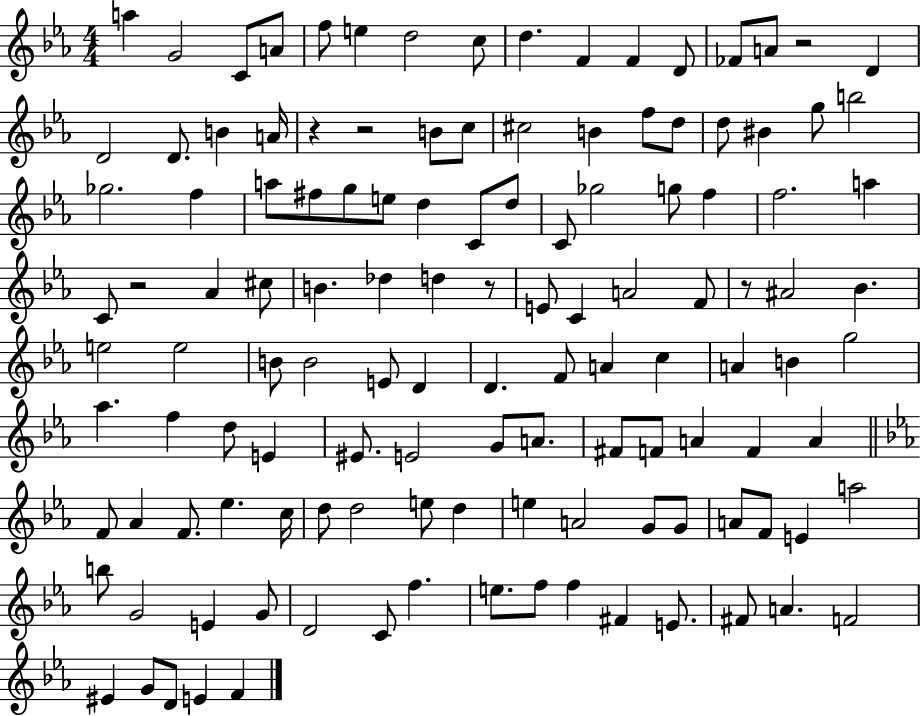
A5/q G4/h C4/e A4/e F5/e E5/q D5/h C5/e D5/q. F4/q F4/q D4/e Fb4/e A4/e R/h D4/q D4/h D4/e. B4/q A4/s R/q R/h B4/e C5/e C#5/h B4/q F5/e D5/e D5/e B#4/q G5/e B5/h Gb5/h. F5/q A5/e F#5/e G5/e E5/e D5/q C4/e D5/e C4/e Gb5/h G5/e F5/q F5/h. A5/q C4/e R/h Ab4/q C#5/e B4/q. Db5/q D5/q R/e E4/e C4/q A4/h F4/e R/e A#4/h Bb4/q. E5/h E5/h B4/e B4/h E4/e D4/q D4/q. F4/e A4/q C5/q A4/q B4/q G5/h Ab5/q. F5/q D5/e E4/q E#4/e. E4/h G4/e A4/e. F#4/e F4/e A4/q F4/q A4/q F4/e Ab4/q F4/e. Eb5/q. C5/s D5/e D5/h E5/e D5/q E5/q A4/h G4/e G4/e A4/e F4/e E4/q A5/h B5/e G4/h E4/q G4/e D4/h C4/e F5/q. E5/e. F5/e F5/q F#4/q E4/e. F#4/e A4/q. F4/h E#4/q G4/e D4/e E4/q F4/q